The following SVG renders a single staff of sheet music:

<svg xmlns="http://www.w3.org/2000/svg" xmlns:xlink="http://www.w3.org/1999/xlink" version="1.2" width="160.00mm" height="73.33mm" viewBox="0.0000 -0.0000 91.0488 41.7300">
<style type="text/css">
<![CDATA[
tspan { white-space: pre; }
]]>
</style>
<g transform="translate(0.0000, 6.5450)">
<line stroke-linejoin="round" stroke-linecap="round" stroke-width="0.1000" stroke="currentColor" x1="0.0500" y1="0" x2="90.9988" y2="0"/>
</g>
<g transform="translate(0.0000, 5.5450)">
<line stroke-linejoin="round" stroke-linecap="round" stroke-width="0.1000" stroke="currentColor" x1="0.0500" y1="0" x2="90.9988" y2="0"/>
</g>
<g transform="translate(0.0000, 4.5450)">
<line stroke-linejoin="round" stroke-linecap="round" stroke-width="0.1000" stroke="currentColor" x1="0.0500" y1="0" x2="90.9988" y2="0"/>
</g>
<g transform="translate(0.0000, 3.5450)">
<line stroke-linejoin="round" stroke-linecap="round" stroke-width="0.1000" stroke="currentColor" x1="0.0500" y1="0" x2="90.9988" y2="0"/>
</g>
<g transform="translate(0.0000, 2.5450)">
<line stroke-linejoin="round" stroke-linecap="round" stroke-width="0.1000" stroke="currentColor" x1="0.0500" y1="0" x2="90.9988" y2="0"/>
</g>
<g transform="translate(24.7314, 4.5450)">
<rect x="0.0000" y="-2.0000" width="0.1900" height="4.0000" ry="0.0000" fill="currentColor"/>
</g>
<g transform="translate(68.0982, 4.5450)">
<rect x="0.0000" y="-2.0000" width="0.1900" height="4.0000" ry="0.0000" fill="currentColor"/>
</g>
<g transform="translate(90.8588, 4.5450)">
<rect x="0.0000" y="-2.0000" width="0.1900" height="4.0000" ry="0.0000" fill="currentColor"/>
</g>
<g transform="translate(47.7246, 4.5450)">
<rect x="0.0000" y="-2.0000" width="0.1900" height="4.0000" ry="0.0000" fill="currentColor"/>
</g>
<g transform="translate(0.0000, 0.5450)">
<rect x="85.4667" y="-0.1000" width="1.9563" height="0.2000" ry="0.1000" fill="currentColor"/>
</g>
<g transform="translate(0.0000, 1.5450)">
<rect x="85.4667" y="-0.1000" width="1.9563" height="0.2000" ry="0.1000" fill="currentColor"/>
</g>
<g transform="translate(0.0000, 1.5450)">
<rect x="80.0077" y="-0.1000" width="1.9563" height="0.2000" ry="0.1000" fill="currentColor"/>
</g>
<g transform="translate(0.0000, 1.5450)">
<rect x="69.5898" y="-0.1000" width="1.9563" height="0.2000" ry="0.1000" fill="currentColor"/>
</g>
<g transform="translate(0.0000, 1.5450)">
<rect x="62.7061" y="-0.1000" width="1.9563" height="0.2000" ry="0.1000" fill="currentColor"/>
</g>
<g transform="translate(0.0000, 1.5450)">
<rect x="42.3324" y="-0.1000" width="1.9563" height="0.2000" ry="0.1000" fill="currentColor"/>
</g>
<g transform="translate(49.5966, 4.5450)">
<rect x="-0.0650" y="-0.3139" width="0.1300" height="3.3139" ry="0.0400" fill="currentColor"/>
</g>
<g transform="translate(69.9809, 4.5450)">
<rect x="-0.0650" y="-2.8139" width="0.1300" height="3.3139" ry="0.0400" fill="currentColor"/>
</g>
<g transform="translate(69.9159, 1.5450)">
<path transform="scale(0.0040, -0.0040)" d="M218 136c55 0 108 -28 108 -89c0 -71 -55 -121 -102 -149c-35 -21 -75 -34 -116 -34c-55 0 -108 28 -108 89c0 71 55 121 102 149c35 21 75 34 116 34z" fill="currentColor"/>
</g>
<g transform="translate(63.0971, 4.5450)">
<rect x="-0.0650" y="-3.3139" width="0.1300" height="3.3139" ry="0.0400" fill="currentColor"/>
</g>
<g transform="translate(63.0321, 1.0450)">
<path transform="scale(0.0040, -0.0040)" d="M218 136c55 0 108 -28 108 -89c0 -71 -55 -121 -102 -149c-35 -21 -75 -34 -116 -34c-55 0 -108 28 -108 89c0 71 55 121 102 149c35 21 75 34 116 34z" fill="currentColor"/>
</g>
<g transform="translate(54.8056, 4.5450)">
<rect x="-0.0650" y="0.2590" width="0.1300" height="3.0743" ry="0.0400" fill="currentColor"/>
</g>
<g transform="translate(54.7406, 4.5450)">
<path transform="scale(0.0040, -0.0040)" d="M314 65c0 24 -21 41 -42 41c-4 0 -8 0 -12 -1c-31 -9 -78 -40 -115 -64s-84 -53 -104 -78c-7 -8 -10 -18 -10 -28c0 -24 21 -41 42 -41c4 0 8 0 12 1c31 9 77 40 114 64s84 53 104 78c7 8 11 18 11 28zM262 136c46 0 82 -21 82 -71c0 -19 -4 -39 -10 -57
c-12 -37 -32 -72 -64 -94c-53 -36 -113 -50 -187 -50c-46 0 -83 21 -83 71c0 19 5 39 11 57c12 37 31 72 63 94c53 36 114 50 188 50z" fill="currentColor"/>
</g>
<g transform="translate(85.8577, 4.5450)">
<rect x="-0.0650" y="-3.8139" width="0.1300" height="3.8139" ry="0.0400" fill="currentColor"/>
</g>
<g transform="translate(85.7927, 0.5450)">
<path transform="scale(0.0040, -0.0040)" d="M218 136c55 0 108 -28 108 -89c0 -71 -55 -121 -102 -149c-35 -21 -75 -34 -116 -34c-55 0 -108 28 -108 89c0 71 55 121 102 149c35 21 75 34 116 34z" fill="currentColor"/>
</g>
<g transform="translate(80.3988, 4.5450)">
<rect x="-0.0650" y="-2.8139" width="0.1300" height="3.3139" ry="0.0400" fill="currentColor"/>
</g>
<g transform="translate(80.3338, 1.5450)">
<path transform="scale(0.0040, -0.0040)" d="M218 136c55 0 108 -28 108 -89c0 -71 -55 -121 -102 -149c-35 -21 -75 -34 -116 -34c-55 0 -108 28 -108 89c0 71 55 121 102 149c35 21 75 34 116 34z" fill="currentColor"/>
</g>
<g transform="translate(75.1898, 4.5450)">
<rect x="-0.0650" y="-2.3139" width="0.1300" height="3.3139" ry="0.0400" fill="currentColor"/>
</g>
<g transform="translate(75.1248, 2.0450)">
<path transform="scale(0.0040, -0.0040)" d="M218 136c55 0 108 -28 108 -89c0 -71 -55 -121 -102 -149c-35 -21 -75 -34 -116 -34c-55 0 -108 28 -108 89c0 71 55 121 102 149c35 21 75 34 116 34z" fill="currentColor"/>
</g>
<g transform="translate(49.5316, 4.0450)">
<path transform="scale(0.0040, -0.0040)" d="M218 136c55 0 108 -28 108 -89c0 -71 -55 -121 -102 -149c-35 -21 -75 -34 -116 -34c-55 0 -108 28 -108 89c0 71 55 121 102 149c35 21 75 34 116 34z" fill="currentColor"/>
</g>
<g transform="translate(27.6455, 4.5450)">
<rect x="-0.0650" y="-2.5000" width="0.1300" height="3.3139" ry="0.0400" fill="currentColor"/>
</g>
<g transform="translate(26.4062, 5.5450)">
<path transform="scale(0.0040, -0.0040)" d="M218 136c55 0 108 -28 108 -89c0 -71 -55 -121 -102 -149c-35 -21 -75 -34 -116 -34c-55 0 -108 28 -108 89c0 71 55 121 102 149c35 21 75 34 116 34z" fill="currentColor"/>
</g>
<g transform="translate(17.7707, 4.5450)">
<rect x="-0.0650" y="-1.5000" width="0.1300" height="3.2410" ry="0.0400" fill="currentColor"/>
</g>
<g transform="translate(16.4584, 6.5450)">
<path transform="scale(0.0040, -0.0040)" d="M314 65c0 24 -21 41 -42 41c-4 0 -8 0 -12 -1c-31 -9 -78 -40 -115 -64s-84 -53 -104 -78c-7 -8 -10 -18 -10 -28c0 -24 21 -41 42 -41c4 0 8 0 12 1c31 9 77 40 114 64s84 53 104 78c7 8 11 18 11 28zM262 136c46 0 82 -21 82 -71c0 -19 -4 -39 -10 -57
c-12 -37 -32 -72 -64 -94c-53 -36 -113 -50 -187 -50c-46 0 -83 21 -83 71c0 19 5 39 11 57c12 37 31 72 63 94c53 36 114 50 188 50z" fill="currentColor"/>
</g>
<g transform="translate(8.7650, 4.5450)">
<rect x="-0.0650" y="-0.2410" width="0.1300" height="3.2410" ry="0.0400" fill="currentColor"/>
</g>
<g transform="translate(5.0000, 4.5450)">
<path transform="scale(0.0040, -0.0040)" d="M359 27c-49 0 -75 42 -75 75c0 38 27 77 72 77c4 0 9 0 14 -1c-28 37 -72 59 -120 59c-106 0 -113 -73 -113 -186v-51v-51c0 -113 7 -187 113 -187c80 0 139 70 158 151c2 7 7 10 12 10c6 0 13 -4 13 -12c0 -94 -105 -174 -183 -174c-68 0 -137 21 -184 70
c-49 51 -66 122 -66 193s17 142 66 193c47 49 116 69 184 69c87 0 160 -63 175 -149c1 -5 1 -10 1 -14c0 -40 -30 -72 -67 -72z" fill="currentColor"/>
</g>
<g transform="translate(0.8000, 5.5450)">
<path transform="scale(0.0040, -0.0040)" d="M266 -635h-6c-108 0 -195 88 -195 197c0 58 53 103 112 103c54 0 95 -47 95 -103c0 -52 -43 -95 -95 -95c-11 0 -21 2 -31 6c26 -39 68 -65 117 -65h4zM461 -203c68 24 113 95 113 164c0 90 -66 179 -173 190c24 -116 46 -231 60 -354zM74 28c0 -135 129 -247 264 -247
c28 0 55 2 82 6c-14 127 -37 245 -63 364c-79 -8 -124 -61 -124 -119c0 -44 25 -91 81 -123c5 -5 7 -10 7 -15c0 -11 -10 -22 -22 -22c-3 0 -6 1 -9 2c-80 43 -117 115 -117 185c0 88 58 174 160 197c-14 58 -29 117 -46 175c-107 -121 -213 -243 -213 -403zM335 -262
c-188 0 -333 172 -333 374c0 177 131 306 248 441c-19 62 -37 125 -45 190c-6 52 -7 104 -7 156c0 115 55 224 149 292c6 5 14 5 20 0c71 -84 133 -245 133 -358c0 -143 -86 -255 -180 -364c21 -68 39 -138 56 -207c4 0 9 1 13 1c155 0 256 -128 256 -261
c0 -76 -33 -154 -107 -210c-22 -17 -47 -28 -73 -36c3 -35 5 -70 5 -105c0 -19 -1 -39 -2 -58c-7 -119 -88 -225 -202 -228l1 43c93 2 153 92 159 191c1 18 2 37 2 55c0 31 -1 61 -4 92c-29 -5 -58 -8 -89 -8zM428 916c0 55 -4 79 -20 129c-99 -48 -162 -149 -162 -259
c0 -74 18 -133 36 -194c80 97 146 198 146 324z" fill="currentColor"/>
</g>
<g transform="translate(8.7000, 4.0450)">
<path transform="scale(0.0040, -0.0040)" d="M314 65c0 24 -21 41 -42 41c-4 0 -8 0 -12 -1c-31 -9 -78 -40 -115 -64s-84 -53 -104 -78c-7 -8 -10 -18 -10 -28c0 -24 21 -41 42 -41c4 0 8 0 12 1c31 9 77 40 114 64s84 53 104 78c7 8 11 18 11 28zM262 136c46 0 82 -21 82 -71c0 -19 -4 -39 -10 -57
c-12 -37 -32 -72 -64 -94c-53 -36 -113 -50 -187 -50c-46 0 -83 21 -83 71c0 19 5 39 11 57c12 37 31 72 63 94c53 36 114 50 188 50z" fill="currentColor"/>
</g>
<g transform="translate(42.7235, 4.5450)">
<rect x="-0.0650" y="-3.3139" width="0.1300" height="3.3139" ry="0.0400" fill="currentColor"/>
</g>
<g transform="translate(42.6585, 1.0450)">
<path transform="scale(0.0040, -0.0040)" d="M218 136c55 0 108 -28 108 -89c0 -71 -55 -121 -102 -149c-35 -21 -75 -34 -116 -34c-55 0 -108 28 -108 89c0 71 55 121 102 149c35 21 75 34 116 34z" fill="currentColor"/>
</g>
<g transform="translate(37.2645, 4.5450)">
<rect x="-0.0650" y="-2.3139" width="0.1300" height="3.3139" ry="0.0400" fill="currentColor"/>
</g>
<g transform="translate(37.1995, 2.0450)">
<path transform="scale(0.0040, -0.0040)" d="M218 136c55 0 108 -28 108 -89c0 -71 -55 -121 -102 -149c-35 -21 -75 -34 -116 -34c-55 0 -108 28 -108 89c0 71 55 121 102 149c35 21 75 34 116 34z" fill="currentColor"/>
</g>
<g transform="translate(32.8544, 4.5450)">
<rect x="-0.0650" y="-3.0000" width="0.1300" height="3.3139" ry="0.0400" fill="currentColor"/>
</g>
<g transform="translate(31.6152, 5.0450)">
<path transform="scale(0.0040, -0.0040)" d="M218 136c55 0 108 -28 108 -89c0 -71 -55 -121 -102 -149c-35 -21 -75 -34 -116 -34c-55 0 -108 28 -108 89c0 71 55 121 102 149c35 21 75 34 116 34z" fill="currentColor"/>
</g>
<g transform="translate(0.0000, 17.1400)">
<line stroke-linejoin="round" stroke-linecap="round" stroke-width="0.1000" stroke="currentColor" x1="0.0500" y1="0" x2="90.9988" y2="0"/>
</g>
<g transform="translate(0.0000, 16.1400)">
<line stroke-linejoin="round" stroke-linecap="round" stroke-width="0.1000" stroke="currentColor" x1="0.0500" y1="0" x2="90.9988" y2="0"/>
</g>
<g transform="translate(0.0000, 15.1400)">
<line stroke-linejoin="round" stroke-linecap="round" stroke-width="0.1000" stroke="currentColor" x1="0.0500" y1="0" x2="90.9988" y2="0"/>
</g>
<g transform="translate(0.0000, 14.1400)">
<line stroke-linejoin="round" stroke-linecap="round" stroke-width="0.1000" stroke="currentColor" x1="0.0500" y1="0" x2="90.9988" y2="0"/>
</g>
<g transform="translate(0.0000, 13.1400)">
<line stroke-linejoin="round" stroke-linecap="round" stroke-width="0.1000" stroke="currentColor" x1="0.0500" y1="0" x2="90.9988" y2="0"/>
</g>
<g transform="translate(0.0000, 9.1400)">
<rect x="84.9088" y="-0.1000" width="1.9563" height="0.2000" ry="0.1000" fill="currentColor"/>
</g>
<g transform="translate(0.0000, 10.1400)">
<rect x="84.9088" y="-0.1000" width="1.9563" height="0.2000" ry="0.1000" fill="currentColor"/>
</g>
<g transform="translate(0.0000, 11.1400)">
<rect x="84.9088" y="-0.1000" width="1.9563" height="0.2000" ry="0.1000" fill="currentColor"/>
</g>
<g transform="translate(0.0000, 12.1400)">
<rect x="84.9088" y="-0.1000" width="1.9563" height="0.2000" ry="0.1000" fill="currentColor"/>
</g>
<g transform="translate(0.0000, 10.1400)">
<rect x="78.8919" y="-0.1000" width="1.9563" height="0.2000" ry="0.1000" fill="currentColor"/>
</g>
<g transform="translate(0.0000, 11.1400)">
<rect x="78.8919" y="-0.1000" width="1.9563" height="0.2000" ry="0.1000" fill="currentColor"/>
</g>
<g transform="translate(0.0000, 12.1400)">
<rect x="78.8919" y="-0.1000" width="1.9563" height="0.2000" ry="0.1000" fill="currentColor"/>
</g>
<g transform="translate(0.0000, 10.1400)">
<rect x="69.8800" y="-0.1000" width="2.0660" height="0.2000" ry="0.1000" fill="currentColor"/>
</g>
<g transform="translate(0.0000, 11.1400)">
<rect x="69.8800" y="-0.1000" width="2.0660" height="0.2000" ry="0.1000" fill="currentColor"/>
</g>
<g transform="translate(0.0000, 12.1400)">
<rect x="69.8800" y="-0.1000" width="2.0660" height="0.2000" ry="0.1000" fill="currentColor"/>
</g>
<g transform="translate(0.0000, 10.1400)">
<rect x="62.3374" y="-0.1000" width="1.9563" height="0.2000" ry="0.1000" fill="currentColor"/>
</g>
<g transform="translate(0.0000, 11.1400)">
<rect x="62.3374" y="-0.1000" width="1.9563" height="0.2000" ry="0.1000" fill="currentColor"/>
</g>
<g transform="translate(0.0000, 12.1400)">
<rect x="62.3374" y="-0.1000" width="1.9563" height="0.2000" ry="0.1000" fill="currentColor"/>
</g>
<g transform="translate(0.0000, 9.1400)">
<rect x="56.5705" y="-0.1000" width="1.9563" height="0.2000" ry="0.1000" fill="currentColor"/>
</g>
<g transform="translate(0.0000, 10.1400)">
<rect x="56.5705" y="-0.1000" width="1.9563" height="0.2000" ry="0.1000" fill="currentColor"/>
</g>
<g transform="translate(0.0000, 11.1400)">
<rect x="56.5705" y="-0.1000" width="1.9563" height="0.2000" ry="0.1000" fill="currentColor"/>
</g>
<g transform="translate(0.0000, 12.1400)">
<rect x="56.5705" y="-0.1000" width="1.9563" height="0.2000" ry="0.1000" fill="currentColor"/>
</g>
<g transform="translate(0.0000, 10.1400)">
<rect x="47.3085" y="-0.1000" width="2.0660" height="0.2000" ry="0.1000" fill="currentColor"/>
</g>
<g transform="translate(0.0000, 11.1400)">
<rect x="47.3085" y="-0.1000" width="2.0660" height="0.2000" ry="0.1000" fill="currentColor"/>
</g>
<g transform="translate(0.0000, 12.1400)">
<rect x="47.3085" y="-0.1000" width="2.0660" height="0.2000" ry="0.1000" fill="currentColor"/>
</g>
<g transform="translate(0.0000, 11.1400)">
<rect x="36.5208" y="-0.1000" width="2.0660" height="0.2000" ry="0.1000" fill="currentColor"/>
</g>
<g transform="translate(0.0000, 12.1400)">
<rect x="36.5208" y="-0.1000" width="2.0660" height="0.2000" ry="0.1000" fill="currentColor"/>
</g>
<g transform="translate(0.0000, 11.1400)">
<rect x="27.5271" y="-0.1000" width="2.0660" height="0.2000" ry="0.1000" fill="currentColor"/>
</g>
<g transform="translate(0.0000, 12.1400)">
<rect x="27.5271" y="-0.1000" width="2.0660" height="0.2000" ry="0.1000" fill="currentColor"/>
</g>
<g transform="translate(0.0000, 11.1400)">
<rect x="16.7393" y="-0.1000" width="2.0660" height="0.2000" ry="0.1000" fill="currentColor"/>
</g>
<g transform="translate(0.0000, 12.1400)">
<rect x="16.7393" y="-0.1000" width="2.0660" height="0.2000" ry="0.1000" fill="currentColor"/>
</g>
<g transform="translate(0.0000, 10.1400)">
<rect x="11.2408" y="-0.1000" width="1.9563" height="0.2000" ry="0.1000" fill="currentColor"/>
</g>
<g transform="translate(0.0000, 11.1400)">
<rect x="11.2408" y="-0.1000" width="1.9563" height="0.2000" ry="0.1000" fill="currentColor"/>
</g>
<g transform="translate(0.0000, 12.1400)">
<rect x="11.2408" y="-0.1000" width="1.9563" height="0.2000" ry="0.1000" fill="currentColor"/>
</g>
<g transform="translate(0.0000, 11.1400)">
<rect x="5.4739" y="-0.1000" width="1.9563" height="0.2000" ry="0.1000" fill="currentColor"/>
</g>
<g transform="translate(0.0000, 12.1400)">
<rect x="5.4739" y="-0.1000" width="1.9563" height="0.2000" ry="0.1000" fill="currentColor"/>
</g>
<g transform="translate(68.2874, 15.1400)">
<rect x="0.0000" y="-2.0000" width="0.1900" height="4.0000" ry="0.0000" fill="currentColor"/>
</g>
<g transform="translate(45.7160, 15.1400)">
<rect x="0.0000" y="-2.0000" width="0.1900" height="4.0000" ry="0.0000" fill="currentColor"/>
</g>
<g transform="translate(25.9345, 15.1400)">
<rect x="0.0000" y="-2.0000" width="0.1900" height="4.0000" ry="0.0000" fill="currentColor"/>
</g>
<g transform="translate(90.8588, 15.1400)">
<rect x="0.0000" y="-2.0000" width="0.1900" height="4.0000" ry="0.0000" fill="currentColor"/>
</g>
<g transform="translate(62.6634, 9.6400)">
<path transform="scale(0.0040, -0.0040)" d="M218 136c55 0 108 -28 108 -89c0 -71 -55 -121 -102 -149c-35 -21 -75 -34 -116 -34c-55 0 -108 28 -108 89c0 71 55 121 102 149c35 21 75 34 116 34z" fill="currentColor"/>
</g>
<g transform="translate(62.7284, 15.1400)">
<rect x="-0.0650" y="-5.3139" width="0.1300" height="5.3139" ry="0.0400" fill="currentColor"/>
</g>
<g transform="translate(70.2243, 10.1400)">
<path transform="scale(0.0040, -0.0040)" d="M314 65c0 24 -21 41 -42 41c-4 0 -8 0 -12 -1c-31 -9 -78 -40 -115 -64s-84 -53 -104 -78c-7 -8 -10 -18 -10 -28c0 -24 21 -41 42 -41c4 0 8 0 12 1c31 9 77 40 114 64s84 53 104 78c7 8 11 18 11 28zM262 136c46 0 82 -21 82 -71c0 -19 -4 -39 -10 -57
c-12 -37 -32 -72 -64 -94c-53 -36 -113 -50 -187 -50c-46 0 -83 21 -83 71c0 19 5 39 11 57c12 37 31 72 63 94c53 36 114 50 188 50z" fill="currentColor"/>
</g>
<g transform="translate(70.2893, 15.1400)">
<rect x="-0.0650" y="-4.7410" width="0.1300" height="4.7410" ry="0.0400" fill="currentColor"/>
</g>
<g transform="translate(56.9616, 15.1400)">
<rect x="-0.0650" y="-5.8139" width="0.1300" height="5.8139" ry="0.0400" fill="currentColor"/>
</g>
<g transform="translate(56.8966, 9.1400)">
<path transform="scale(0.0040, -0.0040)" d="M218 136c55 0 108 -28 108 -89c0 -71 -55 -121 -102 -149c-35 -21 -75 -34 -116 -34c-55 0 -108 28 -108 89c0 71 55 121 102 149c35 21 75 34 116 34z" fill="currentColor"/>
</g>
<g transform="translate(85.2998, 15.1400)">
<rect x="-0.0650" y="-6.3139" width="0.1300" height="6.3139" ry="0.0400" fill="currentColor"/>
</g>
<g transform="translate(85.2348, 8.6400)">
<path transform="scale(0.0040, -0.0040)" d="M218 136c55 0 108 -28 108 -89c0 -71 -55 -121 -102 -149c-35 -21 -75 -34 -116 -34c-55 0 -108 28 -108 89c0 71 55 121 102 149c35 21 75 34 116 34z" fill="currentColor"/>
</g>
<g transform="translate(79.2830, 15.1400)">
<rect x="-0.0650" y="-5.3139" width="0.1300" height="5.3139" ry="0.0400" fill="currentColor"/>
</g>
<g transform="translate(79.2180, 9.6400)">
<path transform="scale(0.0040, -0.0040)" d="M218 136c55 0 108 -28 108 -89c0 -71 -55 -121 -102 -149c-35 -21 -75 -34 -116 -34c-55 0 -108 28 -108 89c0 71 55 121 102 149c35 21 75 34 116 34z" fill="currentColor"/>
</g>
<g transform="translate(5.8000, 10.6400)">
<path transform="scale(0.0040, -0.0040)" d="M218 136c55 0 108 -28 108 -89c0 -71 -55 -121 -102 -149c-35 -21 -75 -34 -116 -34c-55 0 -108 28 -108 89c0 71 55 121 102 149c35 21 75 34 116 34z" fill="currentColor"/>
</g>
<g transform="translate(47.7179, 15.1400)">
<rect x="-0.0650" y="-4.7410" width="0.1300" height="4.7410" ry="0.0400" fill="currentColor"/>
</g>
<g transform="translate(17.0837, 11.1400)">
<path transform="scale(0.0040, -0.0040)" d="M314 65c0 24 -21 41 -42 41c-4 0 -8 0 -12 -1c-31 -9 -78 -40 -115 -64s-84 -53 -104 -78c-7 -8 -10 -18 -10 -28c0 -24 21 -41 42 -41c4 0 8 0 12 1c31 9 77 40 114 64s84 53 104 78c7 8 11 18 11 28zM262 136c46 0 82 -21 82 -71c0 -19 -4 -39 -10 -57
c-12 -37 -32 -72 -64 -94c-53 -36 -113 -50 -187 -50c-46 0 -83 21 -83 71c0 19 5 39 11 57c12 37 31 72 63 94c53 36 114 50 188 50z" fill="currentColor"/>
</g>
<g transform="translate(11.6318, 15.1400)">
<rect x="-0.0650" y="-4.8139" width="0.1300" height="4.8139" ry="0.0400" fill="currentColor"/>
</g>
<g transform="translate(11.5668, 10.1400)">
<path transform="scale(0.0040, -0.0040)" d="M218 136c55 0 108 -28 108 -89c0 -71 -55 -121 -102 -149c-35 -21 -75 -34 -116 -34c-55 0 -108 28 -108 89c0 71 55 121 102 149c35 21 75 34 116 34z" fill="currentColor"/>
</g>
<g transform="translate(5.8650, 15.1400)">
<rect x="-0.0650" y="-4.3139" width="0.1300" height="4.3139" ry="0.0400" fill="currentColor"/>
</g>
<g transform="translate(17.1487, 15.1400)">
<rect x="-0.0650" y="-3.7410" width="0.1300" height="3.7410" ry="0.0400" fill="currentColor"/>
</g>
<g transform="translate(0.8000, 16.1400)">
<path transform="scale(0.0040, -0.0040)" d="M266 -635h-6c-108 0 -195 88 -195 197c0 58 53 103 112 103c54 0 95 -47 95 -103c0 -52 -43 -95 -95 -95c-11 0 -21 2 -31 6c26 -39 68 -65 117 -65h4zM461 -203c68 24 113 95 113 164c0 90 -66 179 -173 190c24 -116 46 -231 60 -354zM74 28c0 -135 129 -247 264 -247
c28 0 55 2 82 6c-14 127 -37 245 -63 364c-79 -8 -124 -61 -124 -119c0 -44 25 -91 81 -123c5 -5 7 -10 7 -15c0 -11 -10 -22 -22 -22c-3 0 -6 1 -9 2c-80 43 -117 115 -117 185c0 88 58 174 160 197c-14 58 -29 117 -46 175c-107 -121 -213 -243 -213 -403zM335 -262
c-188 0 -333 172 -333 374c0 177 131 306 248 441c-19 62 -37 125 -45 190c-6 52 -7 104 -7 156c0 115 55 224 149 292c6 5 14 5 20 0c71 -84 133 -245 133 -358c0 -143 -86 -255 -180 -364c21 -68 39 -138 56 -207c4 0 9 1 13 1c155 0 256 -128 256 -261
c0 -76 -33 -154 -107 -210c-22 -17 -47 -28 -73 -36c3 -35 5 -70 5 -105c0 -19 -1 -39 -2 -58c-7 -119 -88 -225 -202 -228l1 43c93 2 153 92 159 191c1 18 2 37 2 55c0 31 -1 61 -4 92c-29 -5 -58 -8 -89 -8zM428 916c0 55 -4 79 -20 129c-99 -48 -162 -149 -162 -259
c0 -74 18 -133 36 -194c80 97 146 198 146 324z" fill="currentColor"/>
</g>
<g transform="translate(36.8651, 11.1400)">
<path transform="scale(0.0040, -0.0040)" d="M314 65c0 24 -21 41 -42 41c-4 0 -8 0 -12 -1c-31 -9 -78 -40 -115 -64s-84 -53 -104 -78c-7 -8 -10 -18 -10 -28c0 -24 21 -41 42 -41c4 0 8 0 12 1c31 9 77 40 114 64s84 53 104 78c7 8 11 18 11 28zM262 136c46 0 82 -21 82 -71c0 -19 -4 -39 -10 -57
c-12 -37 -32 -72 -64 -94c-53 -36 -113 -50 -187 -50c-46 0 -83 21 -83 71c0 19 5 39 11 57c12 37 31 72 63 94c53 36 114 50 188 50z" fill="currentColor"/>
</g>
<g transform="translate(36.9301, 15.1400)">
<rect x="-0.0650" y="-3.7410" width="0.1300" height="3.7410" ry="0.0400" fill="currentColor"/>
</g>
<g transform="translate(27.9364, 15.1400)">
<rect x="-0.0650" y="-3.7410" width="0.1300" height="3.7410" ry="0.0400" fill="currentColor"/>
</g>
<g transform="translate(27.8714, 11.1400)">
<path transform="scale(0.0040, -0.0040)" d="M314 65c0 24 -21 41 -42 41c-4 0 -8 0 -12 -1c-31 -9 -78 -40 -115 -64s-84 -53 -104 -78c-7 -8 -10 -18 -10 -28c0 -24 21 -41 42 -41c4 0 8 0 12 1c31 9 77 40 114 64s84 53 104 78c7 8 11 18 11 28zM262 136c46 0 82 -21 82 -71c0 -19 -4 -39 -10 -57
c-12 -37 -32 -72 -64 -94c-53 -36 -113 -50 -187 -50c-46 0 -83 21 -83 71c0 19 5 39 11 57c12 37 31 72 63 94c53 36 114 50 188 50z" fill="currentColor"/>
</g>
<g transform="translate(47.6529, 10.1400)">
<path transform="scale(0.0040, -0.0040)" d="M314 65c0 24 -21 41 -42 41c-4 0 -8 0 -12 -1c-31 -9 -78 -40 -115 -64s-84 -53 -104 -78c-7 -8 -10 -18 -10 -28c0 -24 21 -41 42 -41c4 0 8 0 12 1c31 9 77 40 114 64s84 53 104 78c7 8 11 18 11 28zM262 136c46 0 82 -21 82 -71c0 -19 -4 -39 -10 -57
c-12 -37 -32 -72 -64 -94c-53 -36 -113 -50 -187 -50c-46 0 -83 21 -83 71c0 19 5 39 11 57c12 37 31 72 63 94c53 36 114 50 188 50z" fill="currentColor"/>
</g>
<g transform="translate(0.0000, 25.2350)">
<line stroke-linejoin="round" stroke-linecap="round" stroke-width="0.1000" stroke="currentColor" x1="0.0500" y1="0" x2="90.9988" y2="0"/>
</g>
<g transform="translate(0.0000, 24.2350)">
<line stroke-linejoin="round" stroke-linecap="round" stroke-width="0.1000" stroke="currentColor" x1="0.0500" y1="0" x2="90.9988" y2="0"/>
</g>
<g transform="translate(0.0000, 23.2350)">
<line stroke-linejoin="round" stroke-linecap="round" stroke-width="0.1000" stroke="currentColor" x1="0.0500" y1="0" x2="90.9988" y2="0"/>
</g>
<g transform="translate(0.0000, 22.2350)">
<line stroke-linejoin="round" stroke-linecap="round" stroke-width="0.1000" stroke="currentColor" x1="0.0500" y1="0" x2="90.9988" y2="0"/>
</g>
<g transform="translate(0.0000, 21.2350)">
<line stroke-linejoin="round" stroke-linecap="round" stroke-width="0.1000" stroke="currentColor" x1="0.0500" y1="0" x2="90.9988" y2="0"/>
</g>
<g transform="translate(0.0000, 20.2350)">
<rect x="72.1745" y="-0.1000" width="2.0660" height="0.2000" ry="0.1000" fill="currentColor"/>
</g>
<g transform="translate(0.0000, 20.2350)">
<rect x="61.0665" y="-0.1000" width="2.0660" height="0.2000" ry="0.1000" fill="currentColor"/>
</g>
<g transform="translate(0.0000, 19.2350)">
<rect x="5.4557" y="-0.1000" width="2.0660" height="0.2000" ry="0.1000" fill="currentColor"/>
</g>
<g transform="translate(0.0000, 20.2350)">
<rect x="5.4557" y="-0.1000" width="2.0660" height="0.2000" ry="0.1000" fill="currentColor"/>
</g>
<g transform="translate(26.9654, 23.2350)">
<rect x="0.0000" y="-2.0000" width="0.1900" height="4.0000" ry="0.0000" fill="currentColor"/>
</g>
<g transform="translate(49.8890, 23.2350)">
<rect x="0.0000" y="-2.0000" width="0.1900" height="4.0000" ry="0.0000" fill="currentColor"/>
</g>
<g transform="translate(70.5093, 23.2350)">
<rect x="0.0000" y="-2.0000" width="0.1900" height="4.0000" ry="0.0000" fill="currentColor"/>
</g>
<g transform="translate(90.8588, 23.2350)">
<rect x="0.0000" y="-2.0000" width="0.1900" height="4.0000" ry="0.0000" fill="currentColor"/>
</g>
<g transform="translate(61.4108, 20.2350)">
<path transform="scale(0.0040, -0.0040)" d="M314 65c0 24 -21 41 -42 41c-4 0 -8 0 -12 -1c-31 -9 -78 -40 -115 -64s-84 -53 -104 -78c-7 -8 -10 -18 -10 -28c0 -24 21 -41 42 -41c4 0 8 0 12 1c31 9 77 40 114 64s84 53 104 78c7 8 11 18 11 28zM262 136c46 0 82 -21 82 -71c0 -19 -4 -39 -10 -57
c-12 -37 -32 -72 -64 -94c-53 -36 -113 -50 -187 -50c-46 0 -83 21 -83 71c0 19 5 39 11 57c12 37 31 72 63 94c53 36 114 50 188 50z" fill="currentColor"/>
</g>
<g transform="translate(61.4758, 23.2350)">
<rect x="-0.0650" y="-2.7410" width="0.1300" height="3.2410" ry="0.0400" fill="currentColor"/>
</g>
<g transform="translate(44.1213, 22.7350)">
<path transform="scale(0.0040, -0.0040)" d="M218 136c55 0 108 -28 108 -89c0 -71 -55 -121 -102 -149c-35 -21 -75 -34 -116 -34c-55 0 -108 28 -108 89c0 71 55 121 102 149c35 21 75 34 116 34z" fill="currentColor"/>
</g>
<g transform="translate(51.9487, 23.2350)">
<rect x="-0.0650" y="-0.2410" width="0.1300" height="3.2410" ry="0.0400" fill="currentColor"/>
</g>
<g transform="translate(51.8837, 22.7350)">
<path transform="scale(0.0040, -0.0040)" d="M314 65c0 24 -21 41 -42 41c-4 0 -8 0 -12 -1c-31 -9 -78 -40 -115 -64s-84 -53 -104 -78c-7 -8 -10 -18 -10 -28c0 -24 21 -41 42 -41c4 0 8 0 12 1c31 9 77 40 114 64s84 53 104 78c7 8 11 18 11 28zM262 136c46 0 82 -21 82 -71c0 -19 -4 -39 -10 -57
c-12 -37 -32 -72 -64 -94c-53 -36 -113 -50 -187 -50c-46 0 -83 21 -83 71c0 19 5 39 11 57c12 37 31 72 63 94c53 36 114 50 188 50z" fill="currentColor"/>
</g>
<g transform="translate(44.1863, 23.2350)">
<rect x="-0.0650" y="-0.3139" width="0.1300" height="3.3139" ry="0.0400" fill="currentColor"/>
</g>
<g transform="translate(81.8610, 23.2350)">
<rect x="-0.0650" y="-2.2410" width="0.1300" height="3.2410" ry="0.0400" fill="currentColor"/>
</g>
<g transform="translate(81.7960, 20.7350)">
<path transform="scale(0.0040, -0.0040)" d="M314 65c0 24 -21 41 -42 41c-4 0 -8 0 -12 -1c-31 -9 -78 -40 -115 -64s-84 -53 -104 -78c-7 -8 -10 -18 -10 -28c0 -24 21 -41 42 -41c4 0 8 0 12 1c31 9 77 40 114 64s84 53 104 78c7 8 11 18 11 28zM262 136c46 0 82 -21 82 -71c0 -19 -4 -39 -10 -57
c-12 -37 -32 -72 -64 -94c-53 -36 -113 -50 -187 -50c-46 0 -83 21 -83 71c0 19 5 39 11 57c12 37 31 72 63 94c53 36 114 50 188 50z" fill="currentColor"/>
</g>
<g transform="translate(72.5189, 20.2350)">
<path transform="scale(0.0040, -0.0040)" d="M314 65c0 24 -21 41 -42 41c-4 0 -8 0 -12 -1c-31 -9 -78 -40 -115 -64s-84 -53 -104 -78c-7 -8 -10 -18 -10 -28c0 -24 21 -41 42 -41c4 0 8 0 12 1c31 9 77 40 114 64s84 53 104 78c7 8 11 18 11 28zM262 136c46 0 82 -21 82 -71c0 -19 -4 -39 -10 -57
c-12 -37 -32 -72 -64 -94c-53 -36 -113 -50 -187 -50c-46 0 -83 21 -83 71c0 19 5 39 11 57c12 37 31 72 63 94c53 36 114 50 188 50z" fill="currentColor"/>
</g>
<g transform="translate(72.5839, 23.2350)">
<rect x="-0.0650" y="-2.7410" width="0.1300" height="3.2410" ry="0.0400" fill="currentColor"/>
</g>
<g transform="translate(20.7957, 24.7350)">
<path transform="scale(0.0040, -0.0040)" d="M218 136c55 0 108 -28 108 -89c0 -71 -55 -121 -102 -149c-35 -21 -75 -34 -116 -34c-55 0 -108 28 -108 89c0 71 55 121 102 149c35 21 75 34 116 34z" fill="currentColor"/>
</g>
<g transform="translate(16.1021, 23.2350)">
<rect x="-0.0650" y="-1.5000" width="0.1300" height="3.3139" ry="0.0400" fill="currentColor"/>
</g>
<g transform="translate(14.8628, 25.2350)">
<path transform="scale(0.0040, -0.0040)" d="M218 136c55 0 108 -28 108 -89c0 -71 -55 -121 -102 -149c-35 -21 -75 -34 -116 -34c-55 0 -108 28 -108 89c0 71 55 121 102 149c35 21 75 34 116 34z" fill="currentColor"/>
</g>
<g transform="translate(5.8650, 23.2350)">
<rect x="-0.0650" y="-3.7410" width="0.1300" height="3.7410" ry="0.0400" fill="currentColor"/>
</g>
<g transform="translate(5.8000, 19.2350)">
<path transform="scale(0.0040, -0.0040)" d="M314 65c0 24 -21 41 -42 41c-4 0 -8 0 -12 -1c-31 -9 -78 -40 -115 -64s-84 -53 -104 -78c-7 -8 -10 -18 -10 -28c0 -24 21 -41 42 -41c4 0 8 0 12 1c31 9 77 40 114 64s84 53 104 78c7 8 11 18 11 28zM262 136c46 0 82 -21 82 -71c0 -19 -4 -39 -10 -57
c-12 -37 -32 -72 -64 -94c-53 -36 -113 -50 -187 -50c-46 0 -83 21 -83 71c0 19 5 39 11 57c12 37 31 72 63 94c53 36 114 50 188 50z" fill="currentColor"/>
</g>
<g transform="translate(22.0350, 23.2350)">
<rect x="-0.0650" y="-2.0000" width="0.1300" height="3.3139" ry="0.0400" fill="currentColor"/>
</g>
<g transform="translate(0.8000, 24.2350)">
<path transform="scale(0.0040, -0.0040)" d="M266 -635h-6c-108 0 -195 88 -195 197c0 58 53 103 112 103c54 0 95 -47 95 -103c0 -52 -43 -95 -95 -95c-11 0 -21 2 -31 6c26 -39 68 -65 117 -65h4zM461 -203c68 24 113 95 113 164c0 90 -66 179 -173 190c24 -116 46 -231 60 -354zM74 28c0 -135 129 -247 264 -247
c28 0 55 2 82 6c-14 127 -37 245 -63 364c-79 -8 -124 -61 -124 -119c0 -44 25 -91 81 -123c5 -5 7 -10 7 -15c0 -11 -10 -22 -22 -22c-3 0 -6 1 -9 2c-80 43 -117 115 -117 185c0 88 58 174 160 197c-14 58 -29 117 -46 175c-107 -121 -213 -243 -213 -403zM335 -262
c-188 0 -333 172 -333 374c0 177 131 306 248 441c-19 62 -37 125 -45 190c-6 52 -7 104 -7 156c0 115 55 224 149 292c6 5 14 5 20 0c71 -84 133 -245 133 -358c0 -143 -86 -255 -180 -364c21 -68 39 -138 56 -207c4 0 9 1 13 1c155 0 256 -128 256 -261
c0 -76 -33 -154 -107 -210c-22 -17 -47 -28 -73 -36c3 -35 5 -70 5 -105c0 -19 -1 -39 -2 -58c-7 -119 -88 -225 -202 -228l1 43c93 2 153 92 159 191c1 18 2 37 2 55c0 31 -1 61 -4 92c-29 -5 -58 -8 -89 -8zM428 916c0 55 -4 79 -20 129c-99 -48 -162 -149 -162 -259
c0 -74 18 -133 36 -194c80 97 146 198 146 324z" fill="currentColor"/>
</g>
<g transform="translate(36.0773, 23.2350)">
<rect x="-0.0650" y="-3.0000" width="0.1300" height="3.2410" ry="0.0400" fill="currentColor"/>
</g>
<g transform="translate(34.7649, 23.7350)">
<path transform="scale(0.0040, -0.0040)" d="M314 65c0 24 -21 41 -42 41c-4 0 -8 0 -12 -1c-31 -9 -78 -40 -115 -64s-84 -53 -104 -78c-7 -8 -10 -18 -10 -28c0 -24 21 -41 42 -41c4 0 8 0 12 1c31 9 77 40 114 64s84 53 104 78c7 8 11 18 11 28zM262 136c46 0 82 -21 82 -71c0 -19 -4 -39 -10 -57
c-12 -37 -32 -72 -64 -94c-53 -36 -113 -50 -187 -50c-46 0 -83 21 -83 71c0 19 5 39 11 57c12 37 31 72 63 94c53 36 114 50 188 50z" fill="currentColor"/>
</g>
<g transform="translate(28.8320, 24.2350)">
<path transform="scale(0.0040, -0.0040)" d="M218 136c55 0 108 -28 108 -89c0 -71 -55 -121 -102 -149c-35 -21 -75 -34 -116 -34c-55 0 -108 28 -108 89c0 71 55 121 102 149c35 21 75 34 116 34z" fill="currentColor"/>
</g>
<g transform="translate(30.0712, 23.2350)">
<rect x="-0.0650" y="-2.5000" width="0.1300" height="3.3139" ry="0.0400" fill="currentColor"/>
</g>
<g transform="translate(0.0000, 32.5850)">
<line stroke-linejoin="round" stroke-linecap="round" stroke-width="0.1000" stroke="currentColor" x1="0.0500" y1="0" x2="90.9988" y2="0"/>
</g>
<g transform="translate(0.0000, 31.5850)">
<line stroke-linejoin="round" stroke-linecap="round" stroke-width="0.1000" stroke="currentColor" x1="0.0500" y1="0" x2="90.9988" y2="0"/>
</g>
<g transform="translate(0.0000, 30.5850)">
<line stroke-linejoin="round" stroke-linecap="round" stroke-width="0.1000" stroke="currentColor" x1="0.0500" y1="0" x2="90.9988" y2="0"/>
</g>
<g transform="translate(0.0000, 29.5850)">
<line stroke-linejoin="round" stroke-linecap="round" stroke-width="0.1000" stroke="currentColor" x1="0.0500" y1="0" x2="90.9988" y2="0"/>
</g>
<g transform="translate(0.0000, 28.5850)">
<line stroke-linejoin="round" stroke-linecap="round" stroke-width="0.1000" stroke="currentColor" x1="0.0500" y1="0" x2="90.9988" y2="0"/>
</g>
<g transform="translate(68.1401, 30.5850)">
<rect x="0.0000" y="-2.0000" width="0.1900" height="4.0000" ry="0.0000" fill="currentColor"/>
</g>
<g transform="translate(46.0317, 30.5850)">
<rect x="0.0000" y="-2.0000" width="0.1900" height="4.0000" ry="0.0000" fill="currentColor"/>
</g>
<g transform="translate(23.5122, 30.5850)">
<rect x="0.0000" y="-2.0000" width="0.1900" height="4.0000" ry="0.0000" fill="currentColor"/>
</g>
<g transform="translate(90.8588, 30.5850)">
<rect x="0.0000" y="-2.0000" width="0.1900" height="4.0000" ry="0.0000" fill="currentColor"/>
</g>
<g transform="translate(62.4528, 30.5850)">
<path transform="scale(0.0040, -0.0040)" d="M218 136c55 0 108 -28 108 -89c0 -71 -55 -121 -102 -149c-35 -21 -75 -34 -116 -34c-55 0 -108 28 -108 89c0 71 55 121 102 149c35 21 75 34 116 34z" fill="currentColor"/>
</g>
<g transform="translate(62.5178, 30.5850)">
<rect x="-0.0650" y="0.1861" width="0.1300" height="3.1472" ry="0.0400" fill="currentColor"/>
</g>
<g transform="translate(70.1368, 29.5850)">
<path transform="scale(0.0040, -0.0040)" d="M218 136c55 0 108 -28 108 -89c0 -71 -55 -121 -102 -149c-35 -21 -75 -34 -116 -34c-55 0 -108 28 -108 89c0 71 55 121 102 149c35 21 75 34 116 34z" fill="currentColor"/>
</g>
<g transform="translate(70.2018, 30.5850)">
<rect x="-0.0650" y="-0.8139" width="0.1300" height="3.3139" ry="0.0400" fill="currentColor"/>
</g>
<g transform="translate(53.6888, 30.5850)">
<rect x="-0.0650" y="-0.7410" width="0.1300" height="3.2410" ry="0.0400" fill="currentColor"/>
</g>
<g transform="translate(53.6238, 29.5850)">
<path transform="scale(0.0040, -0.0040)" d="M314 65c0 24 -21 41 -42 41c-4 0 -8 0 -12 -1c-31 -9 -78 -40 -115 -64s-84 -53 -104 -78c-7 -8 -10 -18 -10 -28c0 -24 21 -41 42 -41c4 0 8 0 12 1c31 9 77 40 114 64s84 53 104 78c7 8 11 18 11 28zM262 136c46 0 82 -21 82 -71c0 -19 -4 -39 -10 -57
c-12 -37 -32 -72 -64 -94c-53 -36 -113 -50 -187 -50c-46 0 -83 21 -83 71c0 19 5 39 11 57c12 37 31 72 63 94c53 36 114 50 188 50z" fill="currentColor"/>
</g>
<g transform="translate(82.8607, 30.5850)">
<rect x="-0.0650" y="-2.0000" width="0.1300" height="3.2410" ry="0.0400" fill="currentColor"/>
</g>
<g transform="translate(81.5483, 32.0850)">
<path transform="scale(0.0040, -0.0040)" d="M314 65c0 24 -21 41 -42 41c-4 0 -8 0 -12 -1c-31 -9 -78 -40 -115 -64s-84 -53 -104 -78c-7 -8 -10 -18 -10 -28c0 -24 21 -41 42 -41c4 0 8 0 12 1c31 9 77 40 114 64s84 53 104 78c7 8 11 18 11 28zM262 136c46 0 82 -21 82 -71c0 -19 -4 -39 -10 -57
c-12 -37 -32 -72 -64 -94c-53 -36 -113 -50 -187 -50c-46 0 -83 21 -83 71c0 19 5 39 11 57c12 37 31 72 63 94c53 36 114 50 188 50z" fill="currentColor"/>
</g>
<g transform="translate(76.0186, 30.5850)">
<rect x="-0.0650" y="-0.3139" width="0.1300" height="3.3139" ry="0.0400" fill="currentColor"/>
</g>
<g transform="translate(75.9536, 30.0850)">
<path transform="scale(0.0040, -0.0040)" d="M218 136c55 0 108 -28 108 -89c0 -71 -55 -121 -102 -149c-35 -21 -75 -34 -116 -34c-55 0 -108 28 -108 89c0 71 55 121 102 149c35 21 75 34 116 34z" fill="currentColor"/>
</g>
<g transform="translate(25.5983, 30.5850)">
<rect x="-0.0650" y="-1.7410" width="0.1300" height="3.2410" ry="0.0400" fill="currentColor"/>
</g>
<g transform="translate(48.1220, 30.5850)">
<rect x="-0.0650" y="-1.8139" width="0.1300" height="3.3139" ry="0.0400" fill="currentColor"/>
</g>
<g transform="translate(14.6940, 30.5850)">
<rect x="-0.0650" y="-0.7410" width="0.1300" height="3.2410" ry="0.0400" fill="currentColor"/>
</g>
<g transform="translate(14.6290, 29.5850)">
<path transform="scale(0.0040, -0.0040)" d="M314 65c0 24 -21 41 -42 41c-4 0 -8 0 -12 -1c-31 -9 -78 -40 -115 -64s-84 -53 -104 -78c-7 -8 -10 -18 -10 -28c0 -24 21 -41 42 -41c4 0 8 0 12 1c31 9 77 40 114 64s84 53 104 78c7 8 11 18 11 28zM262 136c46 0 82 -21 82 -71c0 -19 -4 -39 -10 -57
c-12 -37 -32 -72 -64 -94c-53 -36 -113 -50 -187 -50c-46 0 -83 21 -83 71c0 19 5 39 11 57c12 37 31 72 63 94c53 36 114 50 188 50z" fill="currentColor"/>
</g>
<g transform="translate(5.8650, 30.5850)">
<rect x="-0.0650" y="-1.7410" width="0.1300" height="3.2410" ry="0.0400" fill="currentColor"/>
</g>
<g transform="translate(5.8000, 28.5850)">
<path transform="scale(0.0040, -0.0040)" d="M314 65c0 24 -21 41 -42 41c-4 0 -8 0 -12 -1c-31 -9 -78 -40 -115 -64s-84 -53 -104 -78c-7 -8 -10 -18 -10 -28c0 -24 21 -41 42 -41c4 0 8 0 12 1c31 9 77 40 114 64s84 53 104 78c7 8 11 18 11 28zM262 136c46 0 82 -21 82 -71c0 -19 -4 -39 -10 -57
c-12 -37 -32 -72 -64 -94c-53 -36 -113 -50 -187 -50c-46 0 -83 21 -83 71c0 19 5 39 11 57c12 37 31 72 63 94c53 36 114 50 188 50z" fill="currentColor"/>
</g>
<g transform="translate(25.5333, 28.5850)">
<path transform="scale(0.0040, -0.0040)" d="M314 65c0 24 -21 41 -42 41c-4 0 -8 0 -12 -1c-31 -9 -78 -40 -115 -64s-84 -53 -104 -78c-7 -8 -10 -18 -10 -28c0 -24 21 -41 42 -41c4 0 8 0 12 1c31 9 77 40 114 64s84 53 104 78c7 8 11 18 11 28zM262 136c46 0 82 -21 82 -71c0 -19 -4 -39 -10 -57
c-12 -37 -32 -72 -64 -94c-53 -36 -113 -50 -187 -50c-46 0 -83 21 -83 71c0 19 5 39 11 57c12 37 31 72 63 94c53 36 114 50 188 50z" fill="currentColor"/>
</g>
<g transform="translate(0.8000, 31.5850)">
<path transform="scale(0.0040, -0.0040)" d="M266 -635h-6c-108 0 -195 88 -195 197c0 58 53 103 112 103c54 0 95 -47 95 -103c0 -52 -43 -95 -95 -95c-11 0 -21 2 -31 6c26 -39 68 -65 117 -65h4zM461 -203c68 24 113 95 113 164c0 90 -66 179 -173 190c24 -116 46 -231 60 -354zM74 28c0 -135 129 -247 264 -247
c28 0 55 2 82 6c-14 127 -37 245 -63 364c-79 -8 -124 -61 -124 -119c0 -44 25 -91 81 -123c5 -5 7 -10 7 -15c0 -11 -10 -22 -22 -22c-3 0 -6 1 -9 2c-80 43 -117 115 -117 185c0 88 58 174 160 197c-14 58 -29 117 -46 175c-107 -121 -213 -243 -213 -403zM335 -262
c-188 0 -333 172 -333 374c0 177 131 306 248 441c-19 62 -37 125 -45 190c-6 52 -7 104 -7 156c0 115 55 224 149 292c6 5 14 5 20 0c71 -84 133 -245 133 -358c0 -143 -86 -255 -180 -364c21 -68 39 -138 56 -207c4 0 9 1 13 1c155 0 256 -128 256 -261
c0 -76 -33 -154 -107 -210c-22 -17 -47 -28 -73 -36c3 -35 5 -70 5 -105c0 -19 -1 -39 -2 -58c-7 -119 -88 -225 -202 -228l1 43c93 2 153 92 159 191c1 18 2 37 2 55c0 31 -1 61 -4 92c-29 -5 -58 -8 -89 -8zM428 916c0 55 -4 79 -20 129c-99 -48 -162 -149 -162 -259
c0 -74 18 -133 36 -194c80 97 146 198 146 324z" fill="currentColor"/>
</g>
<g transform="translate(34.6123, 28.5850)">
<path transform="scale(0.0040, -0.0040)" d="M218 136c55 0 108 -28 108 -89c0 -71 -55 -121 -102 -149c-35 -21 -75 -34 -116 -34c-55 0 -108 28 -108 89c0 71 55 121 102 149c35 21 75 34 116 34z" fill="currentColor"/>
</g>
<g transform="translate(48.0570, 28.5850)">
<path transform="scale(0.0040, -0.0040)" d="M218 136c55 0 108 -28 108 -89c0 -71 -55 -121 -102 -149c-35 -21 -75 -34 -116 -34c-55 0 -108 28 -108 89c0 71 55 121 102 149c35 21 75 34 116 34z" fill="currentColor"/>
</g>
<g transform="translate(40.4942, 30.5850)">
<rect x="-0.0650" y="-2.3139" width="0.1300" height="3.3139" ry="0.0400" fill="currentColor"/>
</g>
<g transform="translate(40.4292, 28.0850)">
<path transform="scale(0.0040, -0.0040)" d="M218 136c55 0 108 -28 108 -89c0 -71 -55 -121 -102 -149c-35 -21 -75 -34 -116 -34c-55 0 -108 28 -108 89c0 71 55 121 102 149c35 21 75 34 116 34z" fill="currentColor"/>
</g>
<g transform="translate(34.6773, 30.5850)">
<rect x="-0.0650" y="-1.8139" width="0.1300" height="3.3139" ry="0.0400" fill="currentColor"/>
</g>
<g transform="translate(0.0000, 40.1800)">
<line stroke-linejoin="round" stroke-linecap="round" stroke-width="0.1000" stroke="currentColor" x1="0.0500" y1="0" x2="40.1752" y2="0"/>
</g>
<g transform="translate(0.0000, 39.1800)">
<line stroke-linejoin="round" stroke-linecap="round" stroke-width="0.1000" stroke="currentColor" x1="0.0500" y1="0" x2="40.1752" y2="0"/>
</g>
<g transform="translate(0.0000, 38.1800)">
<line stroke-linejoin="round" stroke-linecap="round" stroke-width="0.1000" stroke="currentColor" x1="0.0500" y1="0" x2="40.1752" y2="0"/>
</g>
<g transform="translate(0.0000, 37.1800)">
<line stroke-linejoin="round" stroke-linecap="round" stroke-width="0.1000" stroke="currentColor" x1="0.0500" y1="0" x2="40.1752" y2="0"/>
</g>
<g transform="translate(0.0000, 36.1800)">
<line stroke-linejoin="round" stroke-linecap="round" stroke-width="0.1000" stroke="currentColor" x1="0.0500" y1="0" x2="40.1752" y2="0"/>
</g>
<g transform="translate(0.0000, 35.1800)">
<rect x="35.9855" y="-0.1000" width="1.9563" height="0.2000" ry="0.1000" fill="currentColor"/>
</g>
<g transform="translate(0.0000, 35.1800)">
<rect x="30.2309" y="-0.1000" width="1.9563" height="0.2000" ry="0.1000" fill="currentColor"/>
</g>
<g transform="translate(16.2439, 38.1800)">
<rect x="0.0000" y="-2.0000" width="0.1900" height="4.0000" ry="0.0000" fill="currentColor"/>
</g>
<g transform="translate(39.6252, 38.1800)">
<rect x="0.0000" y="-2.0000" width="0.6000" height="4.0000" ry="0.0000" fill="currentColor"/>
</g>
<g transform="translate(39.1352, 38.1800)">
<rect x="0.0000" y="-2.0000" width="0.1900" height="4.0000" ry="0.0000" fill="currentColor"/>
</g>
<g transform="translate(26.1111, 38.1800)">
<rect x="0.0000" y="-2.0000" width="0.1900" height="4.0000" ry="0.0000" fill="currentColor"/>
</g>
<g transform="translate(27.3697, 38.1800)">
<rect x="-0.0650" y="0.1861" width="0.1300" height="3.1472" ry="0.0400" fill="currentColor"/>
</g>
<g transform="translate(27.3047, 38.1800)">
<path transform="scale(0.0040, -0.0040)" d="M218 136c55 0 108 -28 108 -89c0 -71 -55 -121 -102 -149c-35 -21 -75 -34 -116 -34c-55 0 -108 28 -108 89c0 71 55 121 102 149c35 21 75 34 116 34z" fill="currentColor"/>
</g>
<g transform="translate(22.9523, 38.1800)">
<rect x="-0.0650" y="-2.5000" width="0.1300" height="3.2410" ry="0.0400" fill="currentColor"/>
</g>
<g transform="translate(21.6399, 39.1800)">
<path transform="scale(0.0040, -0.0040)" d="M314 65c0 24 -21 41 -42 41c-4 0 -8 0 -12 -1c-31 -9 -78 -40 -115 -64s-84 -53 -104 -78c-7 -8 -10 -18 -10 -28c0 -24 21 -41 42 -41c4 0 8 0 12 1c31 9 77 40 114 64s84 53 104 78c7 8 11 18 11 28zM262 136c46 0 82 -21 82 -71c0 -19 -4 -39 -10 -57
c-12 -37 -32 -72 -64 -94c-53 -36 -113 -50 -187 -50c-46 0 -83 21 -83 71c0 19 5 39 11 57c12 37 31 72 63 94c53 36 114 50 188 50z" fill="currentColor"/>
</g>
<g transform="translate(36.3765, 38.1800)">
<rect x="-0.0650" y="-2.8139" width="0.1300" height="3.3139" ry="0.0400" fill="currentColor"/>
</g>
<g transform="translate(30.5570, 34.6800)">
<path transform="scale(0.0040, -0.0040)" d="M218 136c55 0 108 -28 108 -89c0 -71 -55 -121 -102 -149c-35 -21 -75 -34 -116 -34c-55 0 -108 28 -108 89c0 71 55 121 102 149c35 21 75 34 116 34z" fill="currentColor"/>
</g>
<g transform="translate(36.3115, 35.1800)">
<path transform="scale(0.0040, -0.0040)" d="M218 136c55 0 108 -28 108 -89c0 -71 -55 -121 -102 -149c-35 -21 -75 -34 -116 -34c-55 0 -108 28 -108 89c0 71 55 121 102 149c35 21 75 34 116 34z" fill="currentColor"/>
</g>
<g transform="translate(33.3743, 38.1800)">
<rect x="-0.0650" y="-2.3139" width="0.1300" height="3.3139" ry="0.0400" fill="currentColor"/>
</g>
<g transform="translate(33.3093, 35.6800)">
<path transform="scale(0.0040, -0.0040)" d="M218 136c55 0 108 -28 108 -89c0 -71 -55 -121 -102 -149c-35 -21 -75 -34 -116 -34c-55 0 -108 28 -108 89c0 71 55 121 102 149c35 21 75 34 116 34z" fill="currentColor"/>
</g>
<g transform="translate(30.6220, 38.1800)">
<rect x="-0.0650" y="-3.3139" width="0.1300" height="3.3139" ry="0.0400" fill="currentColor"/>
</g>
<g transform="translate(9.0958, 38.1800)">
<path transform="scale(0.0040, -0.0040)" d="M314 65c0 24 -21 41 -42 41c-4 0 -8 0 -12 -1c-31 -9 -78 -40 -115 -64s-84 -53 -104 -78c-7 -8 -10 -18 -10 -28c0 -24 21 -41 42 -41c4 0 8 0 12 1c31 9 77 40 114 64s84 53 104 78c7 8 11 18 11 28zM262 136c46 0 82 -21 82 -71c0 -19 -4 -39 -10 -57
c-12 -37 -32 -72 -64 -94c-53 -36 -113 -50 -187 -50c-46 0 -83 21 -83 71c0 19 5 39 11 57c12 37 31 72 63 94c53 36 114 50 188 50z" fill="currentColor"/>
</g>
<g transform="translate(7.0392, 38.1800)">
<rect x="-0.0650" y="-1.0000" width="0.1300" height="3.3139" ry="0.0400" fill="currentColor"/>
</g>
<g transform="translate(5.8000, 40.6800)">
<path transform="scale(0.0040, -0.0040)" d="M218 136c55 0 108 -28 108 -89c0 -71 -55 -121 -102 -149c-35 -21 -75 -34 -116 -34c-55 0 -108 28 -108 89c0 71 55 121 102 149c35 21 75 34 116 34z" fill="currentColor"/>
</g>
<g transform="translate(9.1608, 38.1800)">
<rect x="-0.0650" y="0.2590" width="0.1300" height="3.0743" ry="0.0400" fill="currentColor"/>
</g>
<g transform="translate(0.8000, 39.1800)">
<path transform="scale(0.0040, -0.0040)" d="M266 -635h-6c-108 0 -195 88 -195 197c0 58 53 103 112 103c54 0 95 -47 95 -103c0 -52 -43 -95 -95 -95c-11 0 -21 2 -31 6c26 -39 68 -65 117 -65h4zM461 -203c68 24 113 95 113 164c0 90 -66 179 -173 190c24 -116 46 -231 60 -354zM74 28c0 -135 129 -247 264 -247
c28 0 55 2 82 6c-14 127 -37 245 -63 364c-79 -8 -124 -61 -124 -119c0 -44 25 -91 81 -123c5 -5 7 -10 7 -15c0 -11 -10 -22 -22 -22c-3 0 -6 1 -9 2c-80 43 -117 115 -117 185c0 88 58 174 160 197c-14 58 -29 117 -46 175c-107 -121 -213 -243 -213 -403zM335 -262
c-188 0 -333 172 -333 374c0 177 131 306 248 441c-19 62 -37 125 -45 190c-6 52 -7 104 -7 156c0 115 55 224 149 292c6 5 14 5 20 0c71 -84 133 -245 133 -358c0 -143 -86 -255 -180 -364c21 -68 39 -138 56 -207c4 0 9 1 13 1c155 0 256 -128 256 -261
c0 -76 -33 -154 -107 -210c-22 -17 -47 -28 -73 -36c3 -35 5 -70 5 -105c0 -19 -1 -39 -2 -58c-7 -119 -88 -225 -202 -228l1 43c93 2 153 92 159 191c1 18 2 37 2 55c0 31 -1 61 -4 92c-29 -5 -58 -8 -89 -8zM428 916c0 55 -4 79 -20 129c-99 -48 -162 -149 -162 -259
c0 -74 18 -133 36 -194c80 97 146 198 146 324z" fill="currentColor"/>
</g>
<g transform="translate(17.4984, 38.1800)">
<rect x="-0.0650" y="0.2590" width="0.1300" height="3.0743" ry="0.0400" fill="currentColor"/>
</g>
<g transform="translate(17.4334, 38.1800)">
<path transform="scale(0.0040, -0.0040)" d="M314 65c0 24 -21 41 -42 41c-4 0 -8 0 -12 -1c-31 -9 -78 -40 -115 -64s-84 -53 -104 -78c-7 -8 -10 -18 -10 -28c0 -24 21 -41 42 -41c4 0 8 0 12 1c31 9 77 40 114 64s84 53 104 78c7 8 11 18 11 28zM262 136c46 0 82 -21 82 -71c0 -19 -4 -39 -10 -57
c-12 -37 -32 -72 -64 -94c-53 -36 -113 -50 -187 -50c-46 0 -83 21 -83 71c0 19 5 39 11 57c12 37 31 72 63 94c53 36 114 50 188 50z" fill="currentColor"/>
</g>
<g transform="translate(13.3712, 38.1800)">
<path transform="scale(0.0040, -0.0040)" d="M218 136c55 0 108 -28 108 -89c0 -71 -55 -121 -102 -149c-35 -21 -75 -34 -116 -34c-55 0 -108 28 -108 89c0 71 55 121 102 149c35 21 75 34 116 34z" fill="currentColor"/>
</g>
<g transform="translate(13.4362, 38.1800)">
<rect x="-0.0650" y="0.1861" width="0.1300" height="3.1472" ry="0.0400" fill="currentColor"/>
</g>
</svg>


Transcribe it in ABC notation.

X:1
T:
M:C
L:1/8
K:C
c4 E4 | G2 A2 g2 b2 | c2 B4 b2 | a2 g2 a2 c'2 |
d'2 e'2 c'4 | c'4 c'4 | e'4 g'2 f'2 | e'4 f'2 a'2 |
c'4 E2 F2 | G2 A4 c2 | c4 a4 | a4 g4 |
f4 d4 | f4 f2 g2 | f2 d4 B2 | d2 c2 F4 |
D2 B4 B2 | B4 G4 | B2 b2 g2 a2 |]